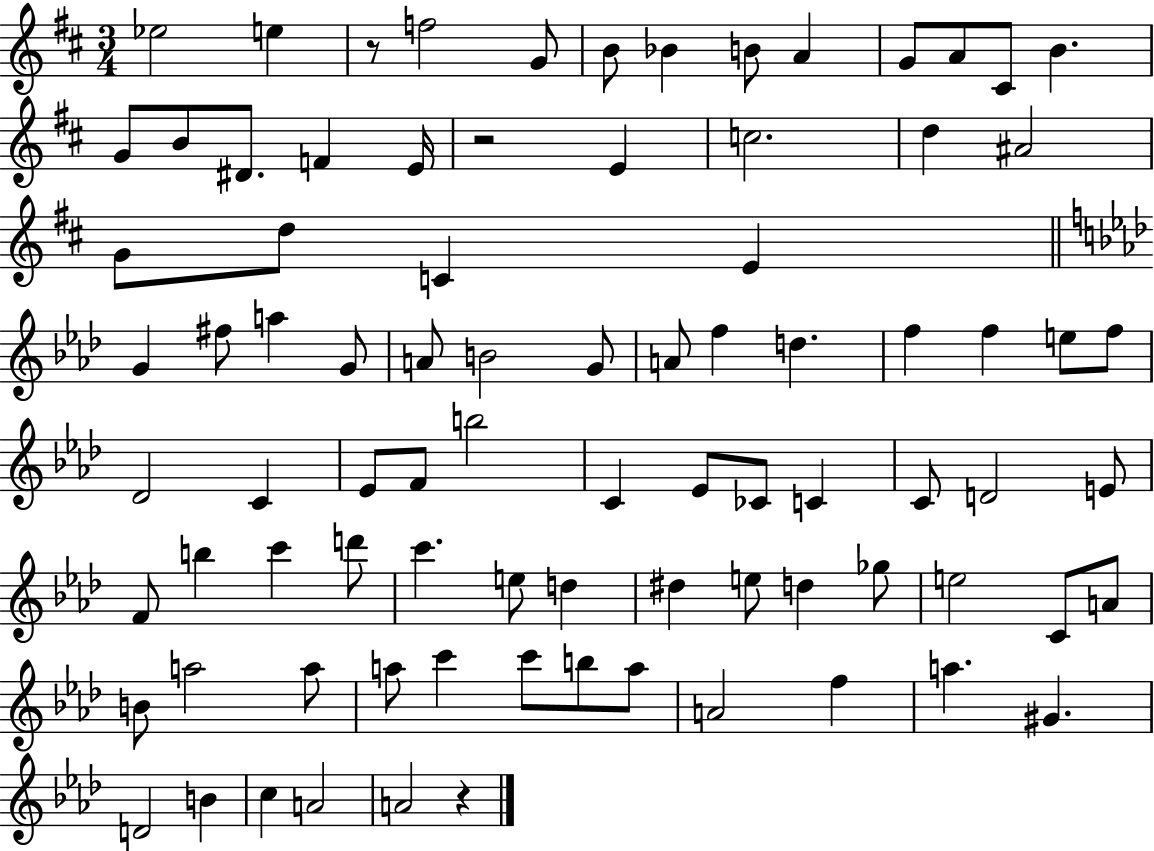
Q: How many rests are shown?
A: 3